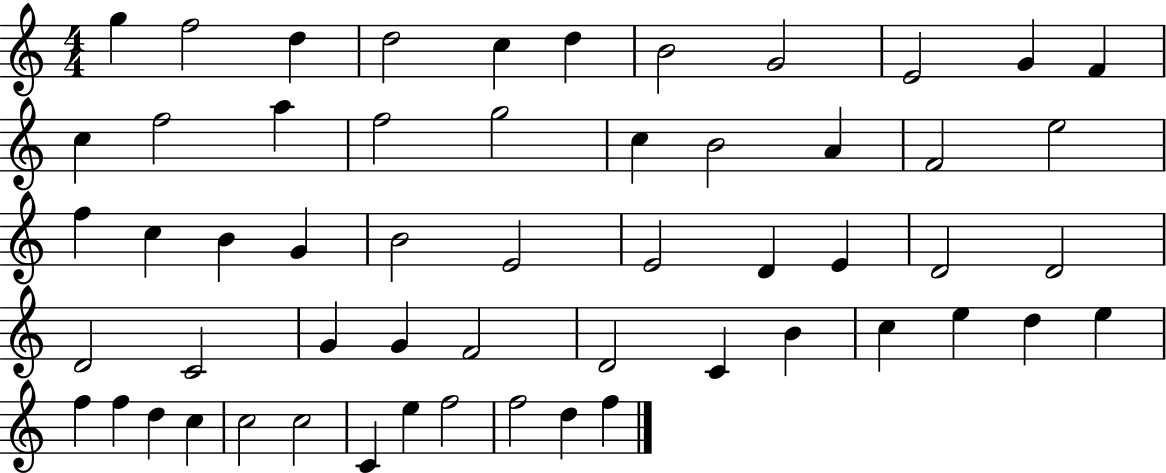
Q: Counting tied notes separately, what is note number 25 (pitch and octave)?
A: G4